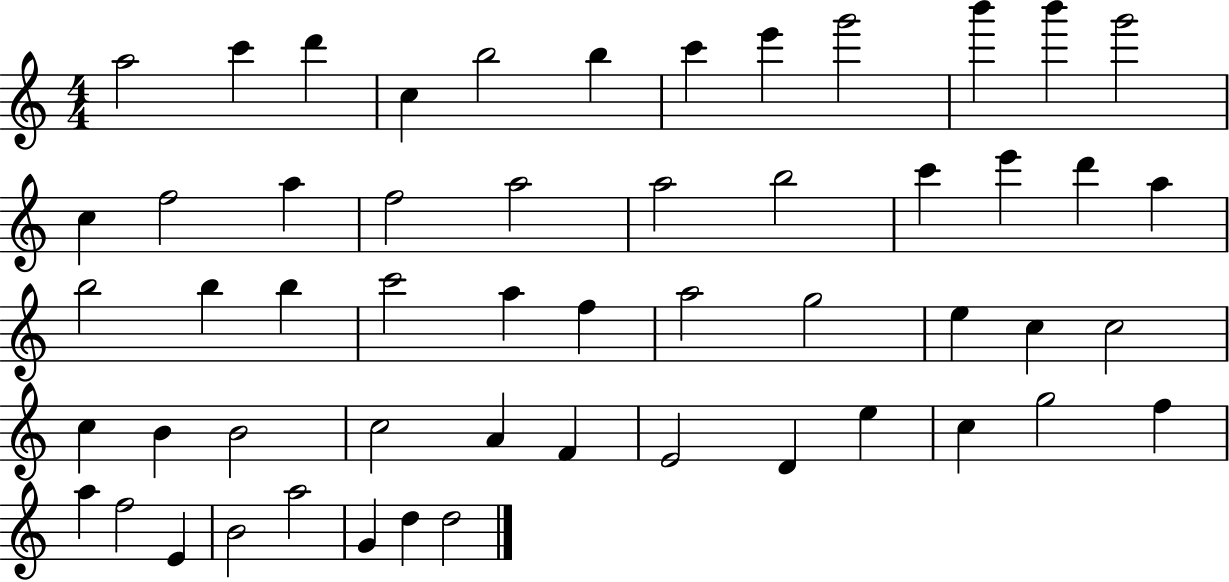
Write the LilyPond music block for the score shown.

{
  \clef treble
  \numericTimeSignature
  \time 4/4
  \key c \major
  a''2 c'''4 d'''4 | c''4 b''2 b''4 | c'''4 e'''4 g'''2 | b'''4 b'''4 g'''2 | \break c''4 f''2 a''4 | f''2 a''2 | a''2 b''2 | c'''4 e'''4 d'''4 a''4 | \break b''2 b''4 b''4 | c'''2 a''4 f''4 | a''2 g''2 | e''4 c''4 c''2 | \break c''4 b'4 b'2 | c''2 a'4 f'4 | e'2 d'4 e''4 | c''4 g''2 f''4 | \break a''4 f''2 e'4 | b'2 a''2 | g'4 d''4 d''2 | \bar "|."
}